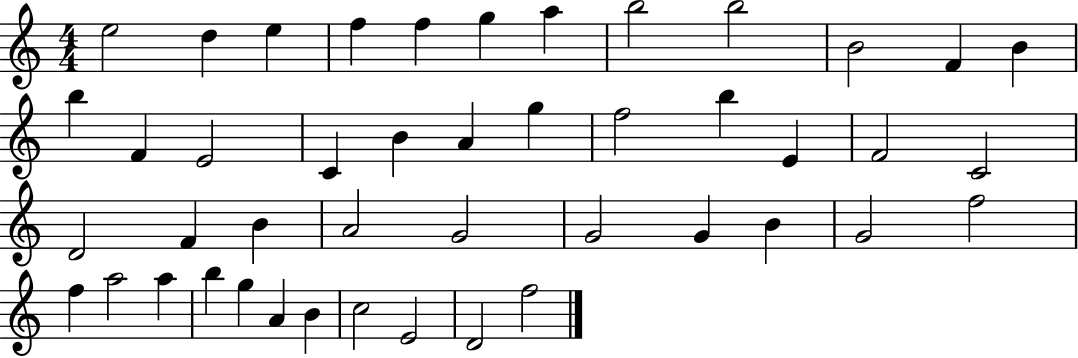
{
  \clef treble
  \numericTimeSignature
  \time 4/4
  \key c \major
  e''2 d''4 e''4 | f''4 f''4 g''4 a''4 | b''2 b''2 | b'2 f'4 b'4 | \break b''4 f'4 e'2 | c'4 b'4 a'4 g''4 | f''2 b''4 e'4 | f'2 c'2 | \break d'2 f'4 b'4 | a'2 g'2 | g'2 g'4 b'4 | g'2 f''2 | \break f''4 a''2 a''4 | b''4 g''4 a'4 b'4 | c''2 e'2 | d'2 f''2 | \break \bar "|."
}